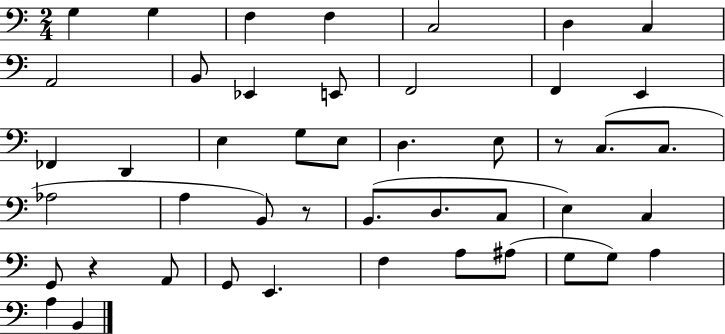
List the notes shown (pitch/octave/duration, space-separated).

G3/q G3/q F3/q F3/q C3/h D3/q C3/q A2/h B2/e Eb2/q E2/e F2/h F2/q E2/q Fb2/q D2/q E3/q G3/e E3/e D3/q. E3/e R/e C3/e. C3/e. Ab3/h A3/q B2/e R/e B2/e. D3/e. C3/e E3/q C3/q G2/e R/q A2/e G2/e E2/q. F3/q A3/e A#3/e G3/e G3/e A3/q A3/q B2/q